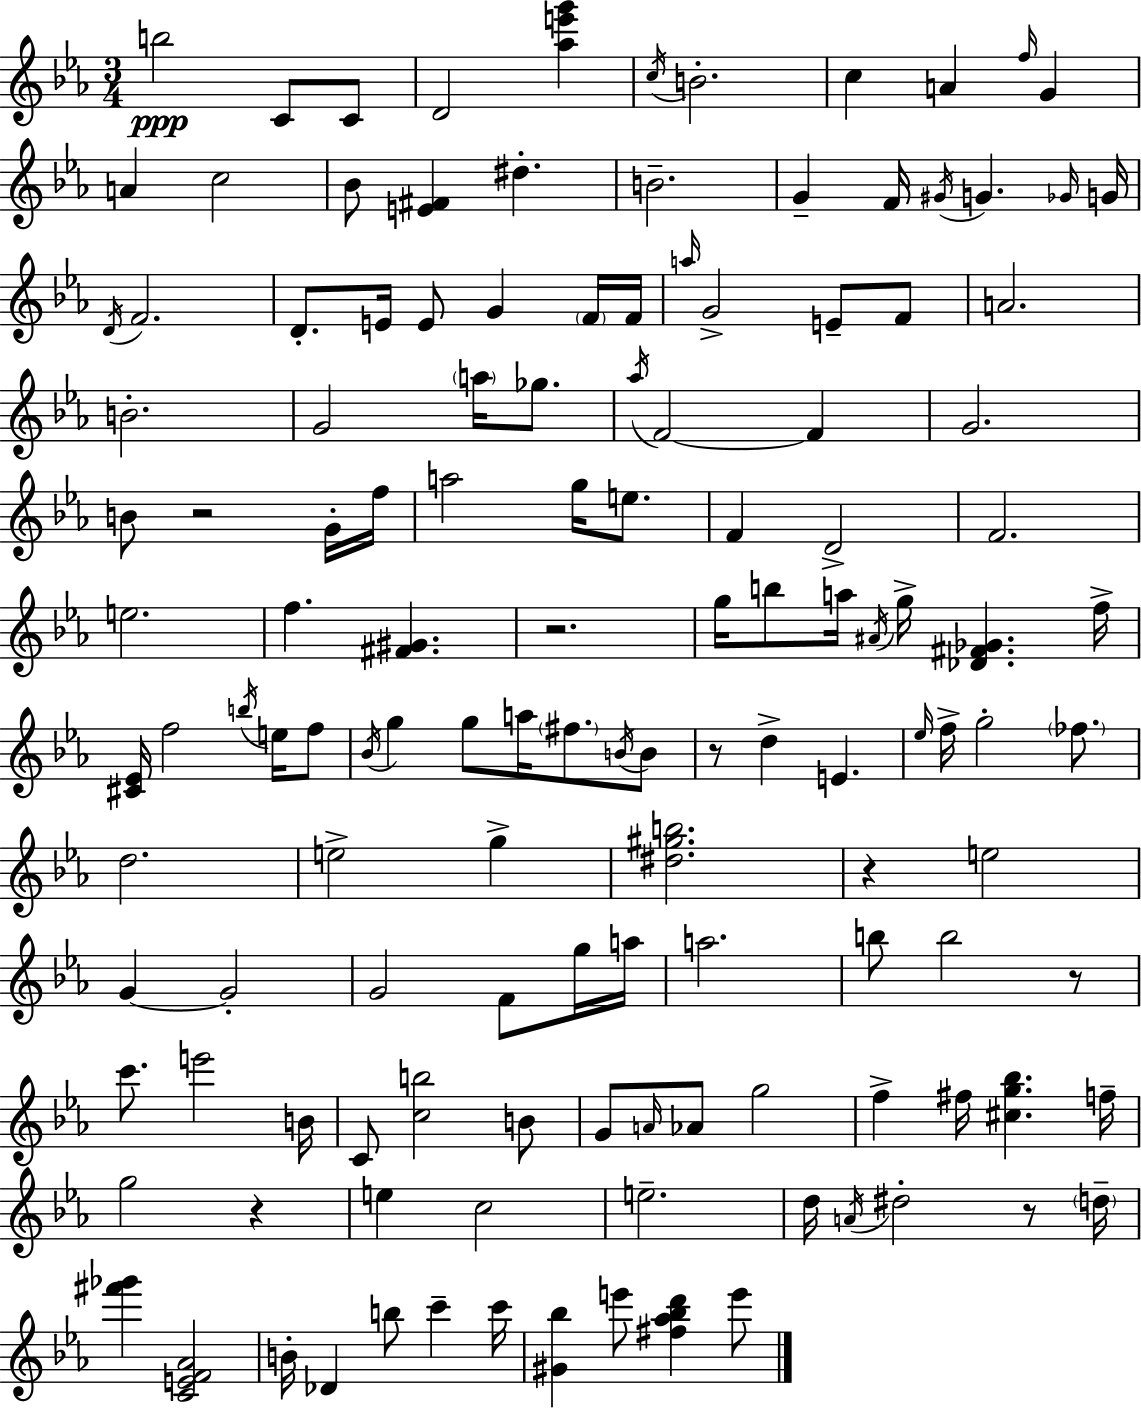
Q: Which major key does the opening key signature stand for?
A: Eb major